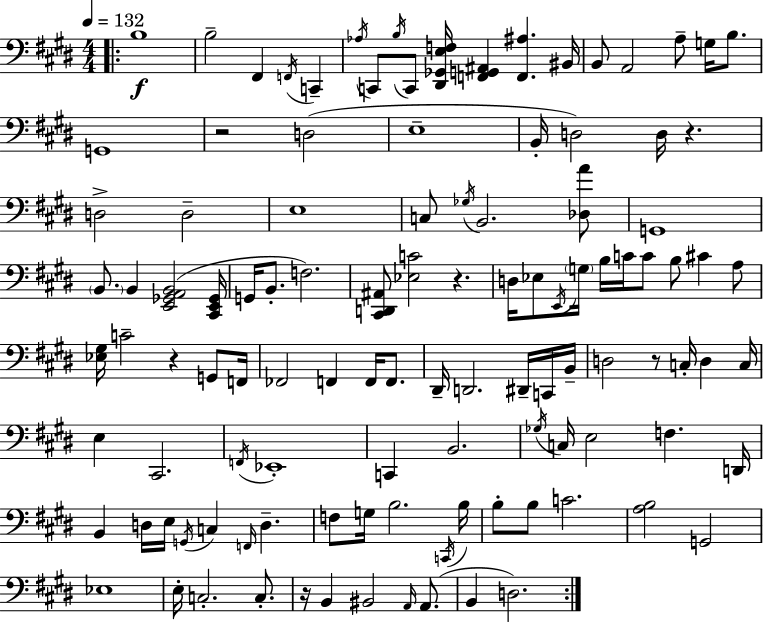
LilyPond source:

{
  \clef bass
  \numericTimeSignature
  \time 4/4
  \key e \major
  \tempo 4 = 132
  \repeat volta 2 { \bar ".|:" b1\f | b2-- fis,4 \acciaccatura { f,16 } c,4-- | \acciaccatura { aes16 } c,8 \acciaccatura { b16 } c,8 <dis, ges, e f>16 <f, g, ais,>4 <f, ais>4. bis,16 | b,8 a,2 a8-- g16 b8. | \break g,1 | r2 d2( | e1-- | b,16-. d2) d16 r4. | \break d2-> d2-- | e1 | c8 \acciaccatura { ges16 } b,2. <des a'>8 | g,1 | \break \parenthesize b,8. b,4 <e, ges, a, b,>2( <cis, e, ges,>16 | g,16 b,8.-. f2.) | <cis, d, ais,>8 <ees c'>2 r4. | d16 ees8 \acciaccatura { e,16 } \parenthesize g16 b16 c'16 c'8 b8 cis'4 a8 | \break <ees gis>16 c'2-- r4 g,8 f,16 | fes,2 f,4 f,16 f,8. | dis,16-- d,2. dis,16-- c,16 b,16-- | d2 r8 c16-. d4 c16 | \break e4 cis,2. | \acciaccatura { f,16 } ees,1-. | c,4 b,2. | \acciaccatura { ges16 } c16 e2 f4. d,16 | \break b,4 d16 e16 \acciaccatura { g,16 } c4 \grace { f,16 } d4.-- | f8 g16 b2. \acciaccatura { c,16 } b16 | b8-. b8 c'2. | <a b>2 g,2 | \break ees1 | e16-. c2.-. c8.-. | r16 b,4 bis,2 \grace { a,16 }( a,8. | b,4 d2.) | \break }
}